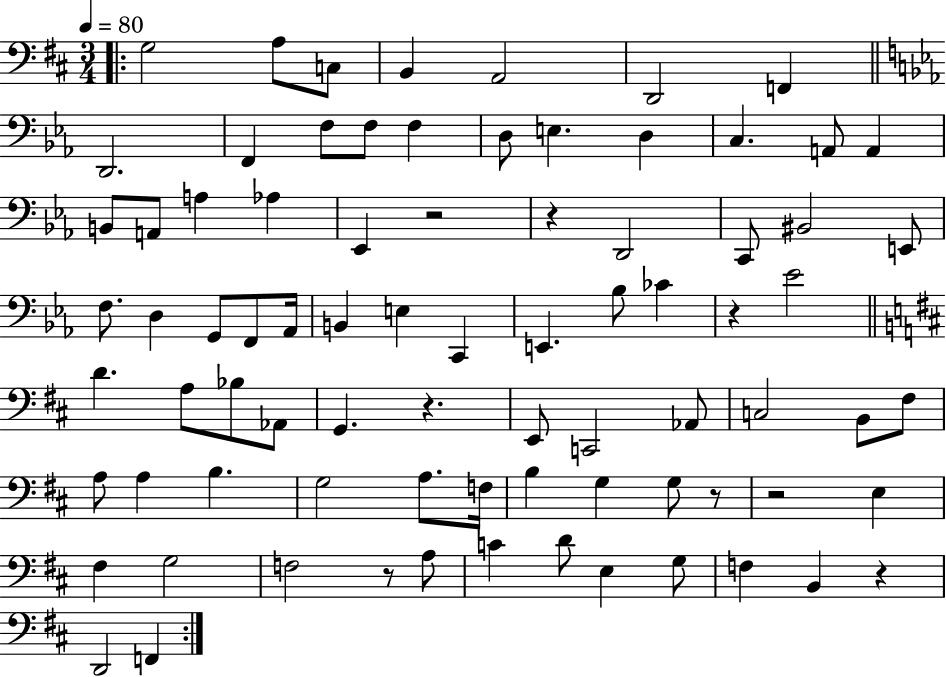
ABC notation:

X:1
T:
M:3/4
L:1/8
Q:1/4=80
K:D clef=bass
|: G,4 A, =C, | B,,2 A,,4 | D,,4 =F,,2 ||
K:Eb clef=bass
D,,6 | F,,2 F, F, F,2 | D, =E,3 D,2 | C,3 =A,, =A,,2 |
=B,, =A,, =A,2 _A,2 | E,,2 z4 | z2 D,,4 | C,, ^B,,4 =E,, |
F,3/2 D,2 G,, F,, A,,/2 | =B,,2 =E,2 C,,2 | =E,,3 B, _C2 | z2 E4 ||
K:Bm clef=bass
D3 A, _B, _A,, | G,,3 z3 | E,, =C,,4 _A,, | =C,4 B,, F, |
A, A,2 B,3 | G,4 A,3/2 =F,/2 | B,2 G,2 G, z | z4 E,2 |
F,2 G,4 | =F,4 z A, | =C2 D E,2 G, | =F,2 B,,2 z2 |
D,,4 =F,,2 :|